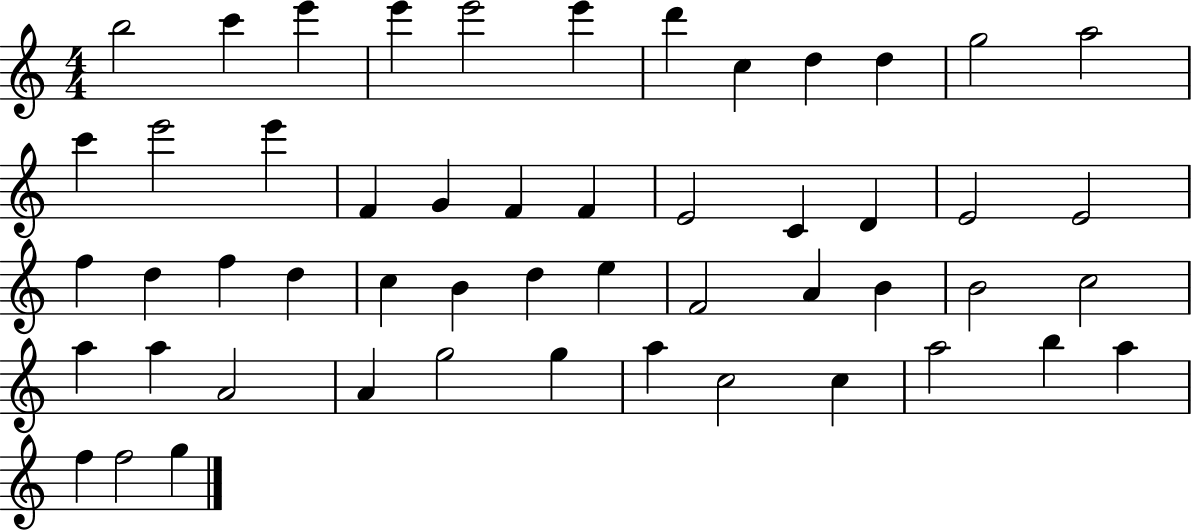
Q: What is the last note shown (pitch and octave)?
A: G5